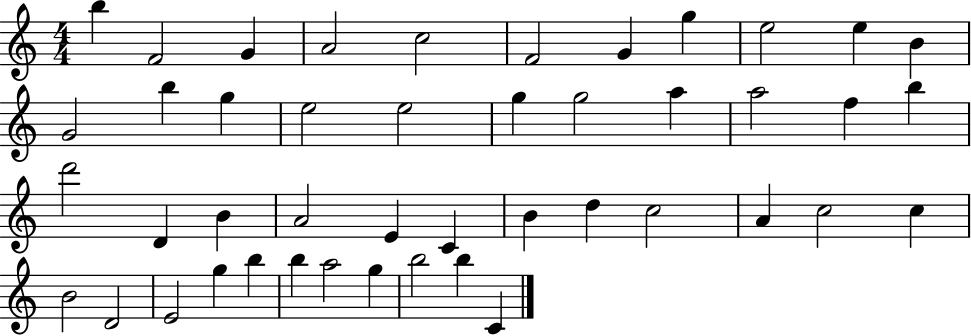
X:1
T:
M:4/4
L:1/8
K:C
b2 F4 G2 | A4 c4 | F4 G2 g2 | e4 e2 B2 |
G4 b2 g2 | e4 e4 | g2 g4 a2 | a4 f2 b2 |
d'4 D2 B2 | A4 E2 C2 | B2 d2 c4 | A2 c4 c2 |
B4 D4 | E4 g2 b2 | b2 a4 g2 | b4 b2 C2 |]